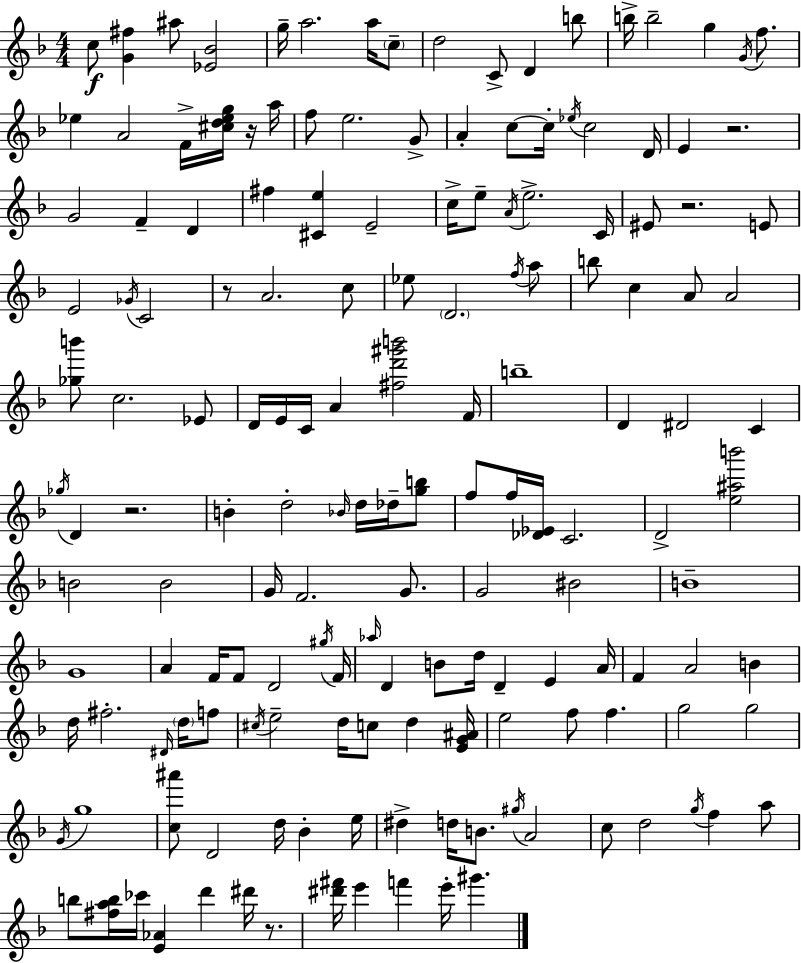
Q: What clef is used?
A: treble